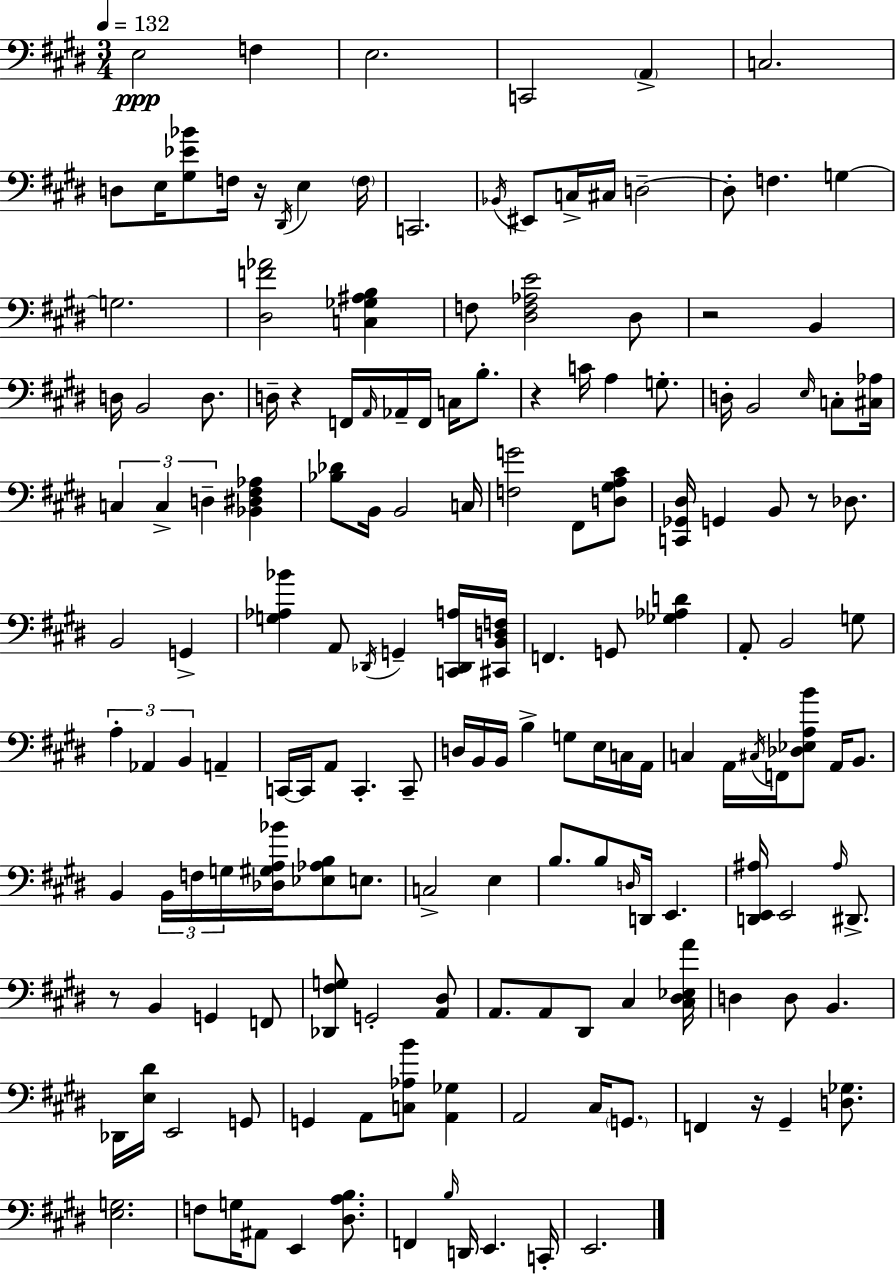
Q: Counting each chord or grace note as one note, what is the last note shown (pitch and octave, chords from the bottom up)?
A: E2